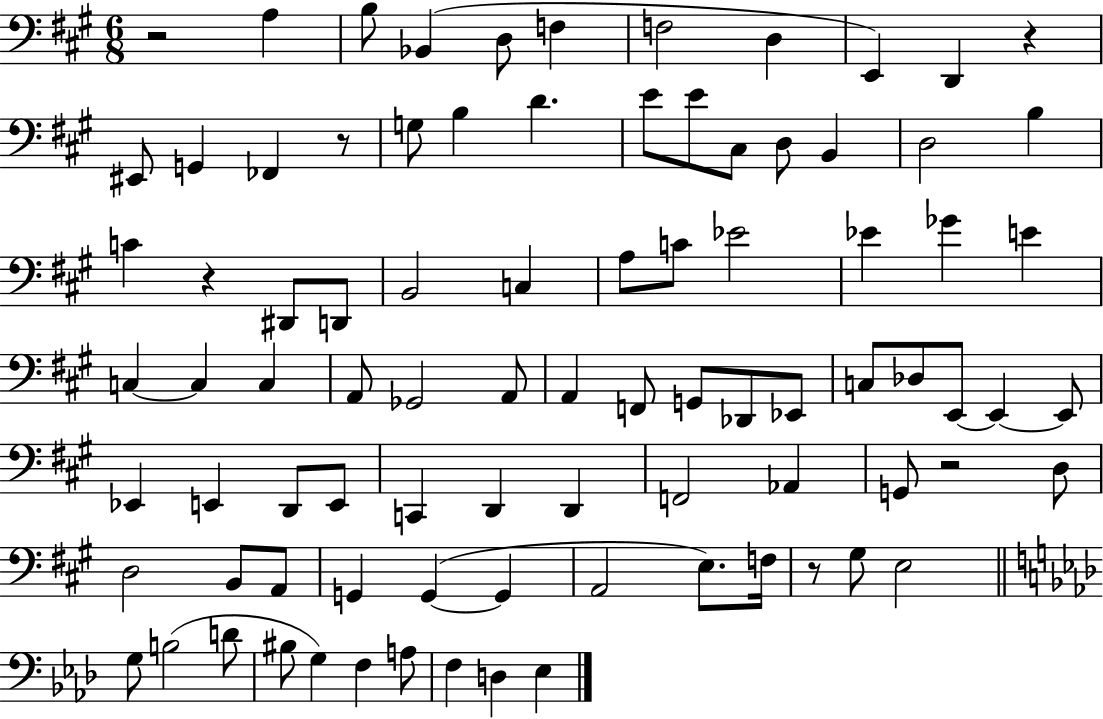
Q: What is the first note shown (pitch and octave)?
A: A3